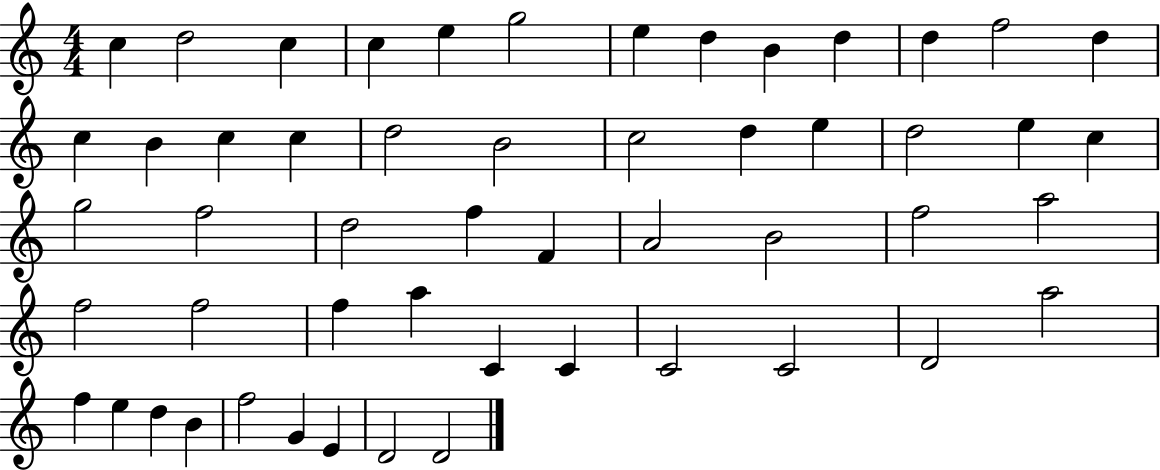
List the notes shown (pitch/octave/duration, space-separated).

C5/q D5/h C5/q C5/q E5/q G5/h E5/q D5/q B4/q D5/q D5/q F5/h D5/q C5/q B4/q C5/q C5/q D5/h B4/h C5/h D5/q E5/q D5/h E5/q C5/q G5/h F5/h D5/h F5/q F4/q A4/h B4/h F5/h A5/h F5/h F5/h F5/q A5/q C4/q C4/q C4/h C4/h D4/h A5/h F5/q E5/q D5/q B4/q F5/h G4/q E4/q D4/h D4/h